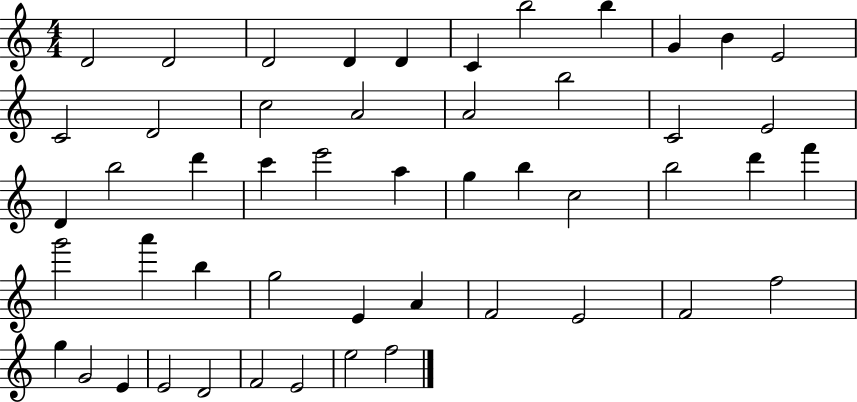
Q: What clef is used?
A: treble